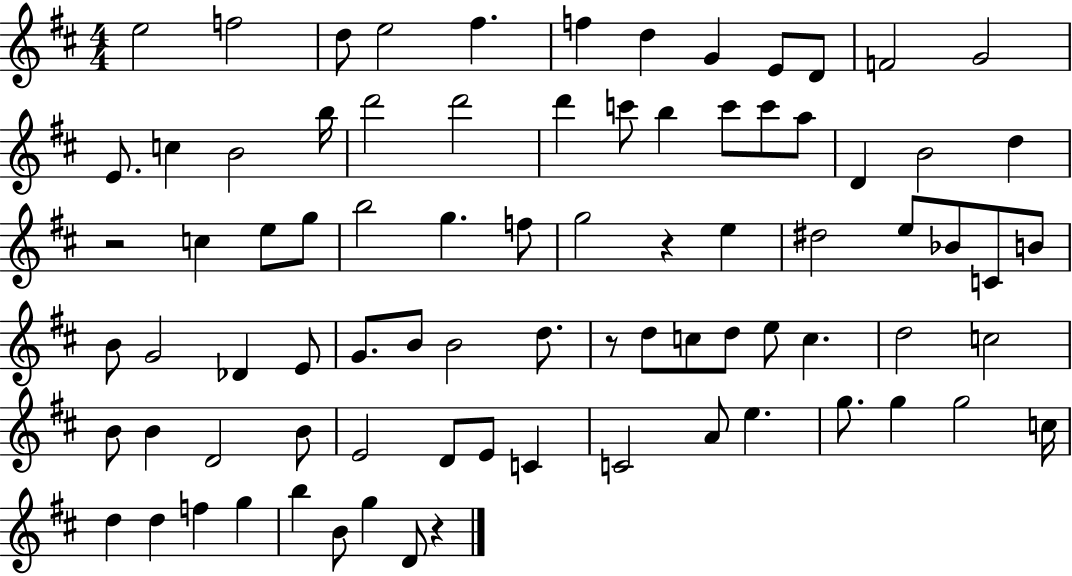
E5/h F5/h D5/e E5/h F#5/q. F5/q D5/q G4/q E4/e D4/e F4/h G4/h E4/e. C5/q B4/h B5/s D6/h D6/h D6/q C6/e B5/q C6/e C6/e A5/e D4/q B4/h D5/q R/h C5/q E5/e G5/e B5/h G5/q. F5/e G5/h R/q E5/q D#5/h E5/e Bb4/e C4/e B4/e B4/e G4/h Db4/q E4/e G4/e. B4/e B4/h D5/e. R/e D5/e C5/e D5/e E5/e C5/q. D5/h C5/h B4/e B4/q D4/h B4/e E4/h D4/e E4/e C4/q C4/h A4/e E5/q. G5/e. G5/q G5/h C5/s D5/q D5/q F5/q G5/q B5/q B4/e G5/q D4/e R/q